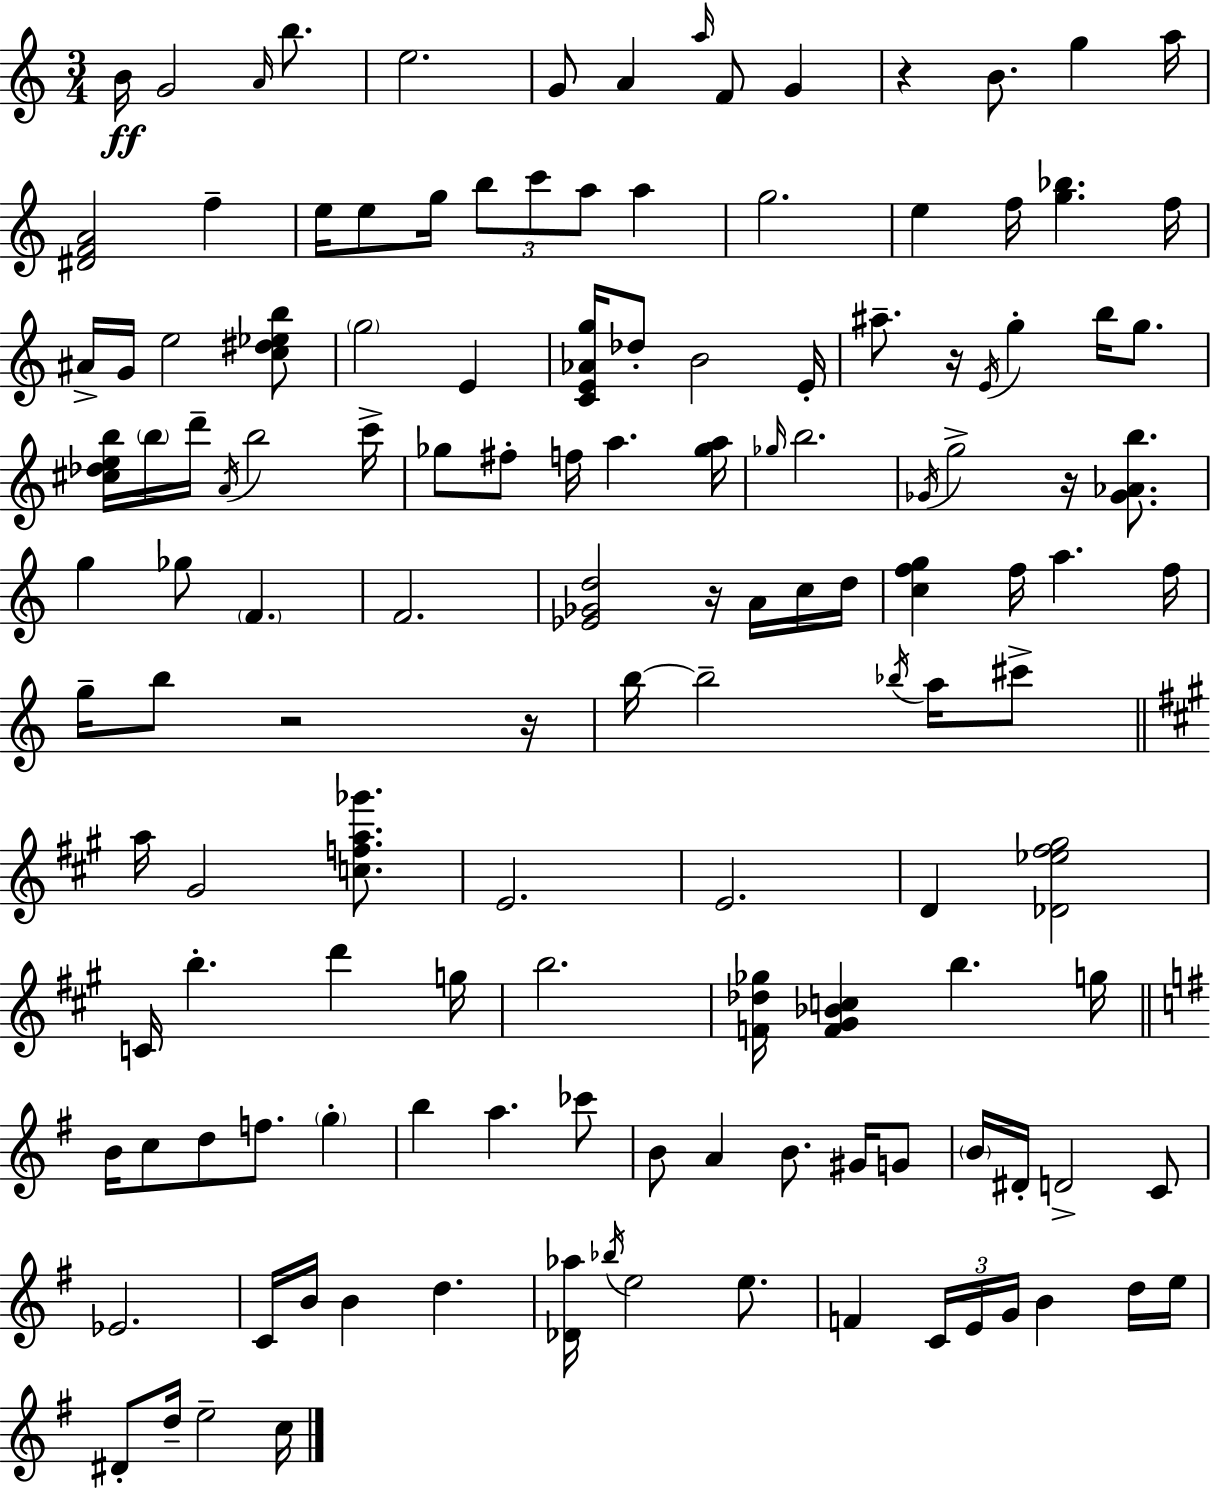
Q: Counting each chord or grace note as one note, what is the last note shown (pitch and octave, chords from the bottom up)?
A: C5